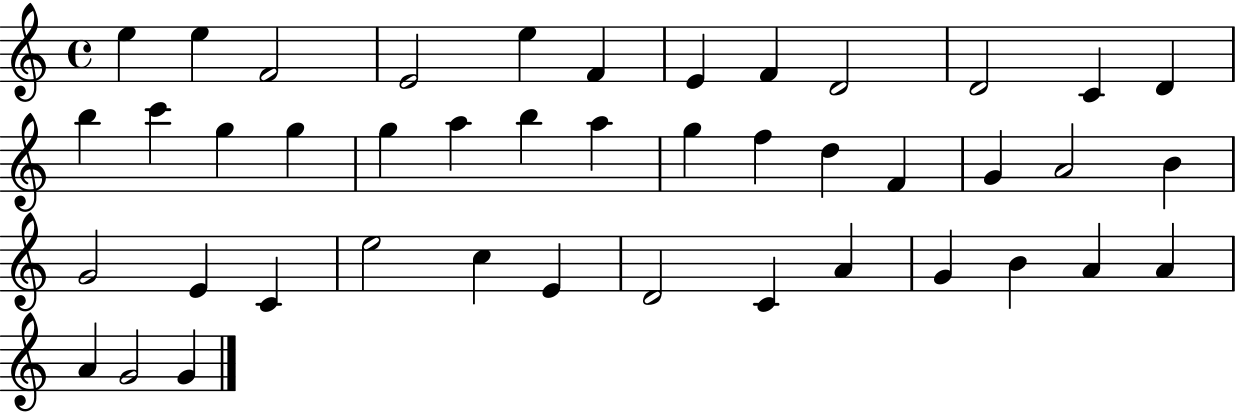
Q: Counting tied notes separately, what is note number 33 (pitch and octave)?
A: E4